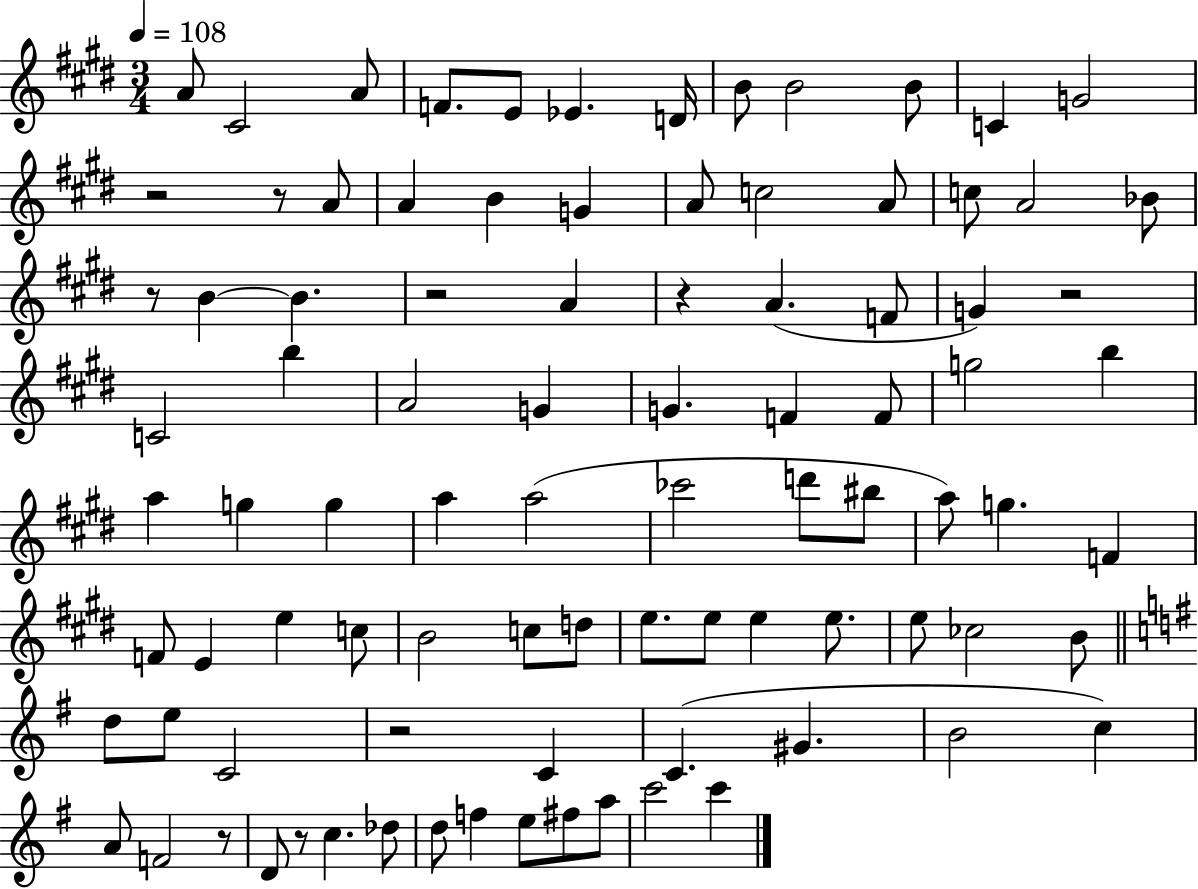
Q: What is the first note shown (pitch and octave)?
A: A4